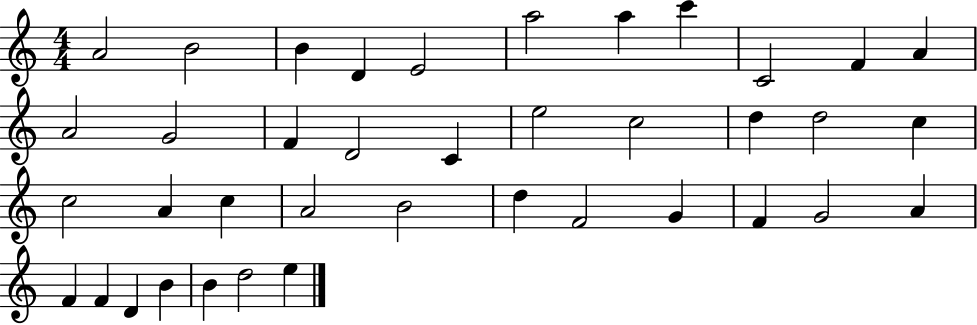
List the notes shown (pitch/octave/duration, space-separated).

A4/h B4/h B4/q D4/q E4/h A5/h A5/q C6/q C4/h F4/q A4/q A4/h G4/h F4/q D4/h C4/q E5/h C5/h D5/q D5/h C5/q C5/h A4/q C5/q A4/h B4/h D5/q F4/h G4/q F4/q G4/h A4/q F4/q F4/q D4/q B4/q B4/q D5/h E5/q